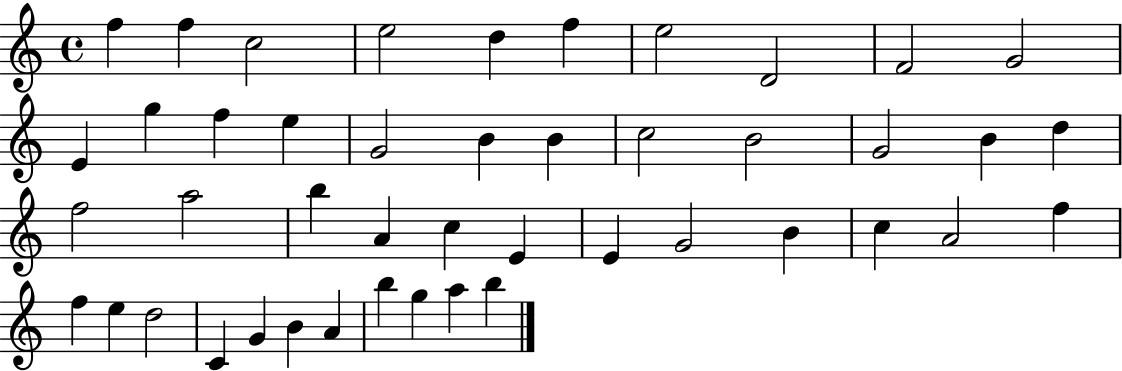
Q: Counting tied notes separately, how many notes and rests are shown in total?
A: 45